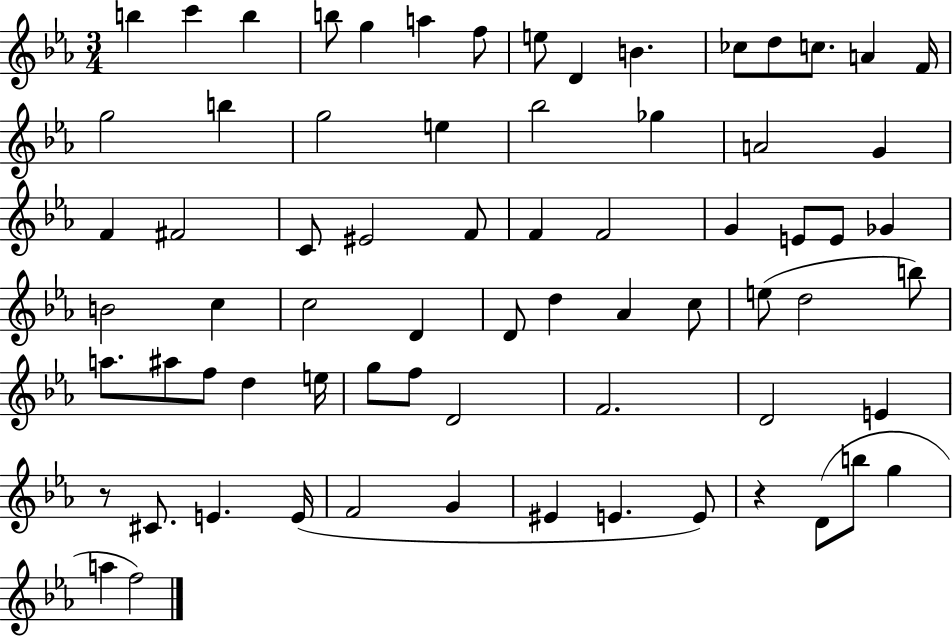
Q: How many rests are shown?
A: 2